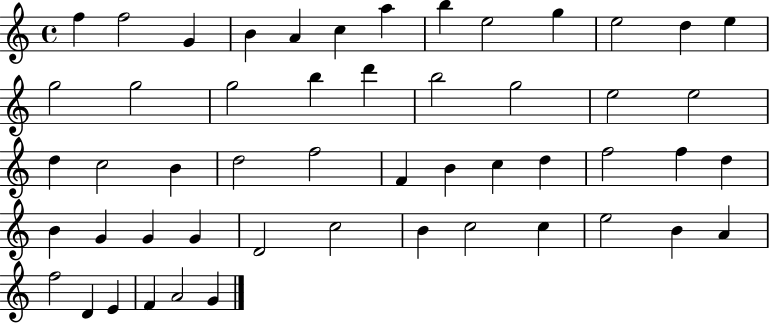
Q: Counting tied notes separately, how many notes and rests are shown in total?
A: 52